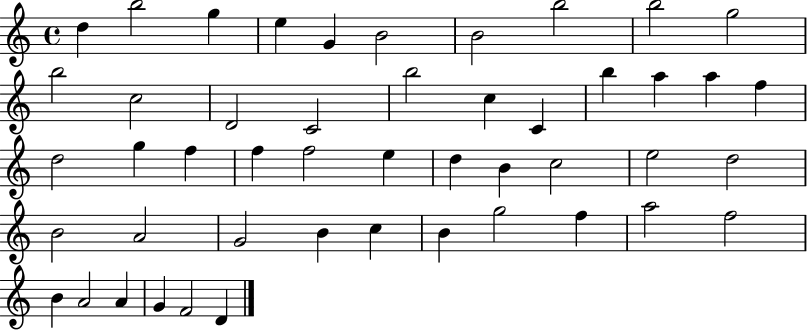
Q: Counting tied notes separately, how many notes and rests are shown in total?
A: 48